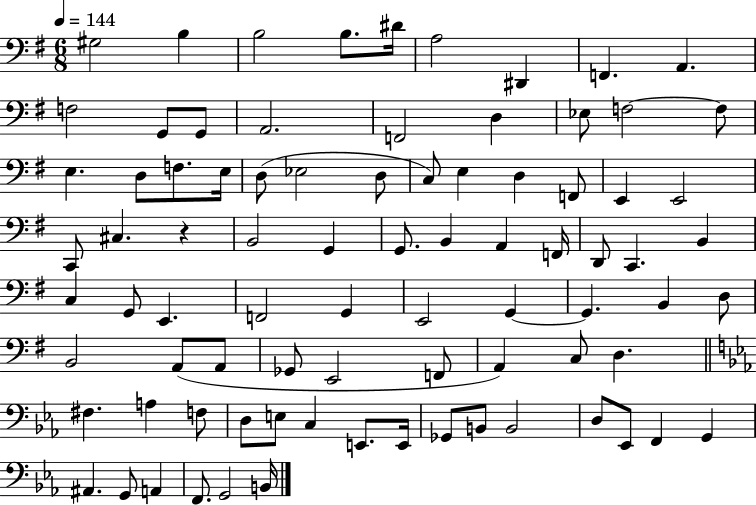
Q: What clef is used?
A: bass